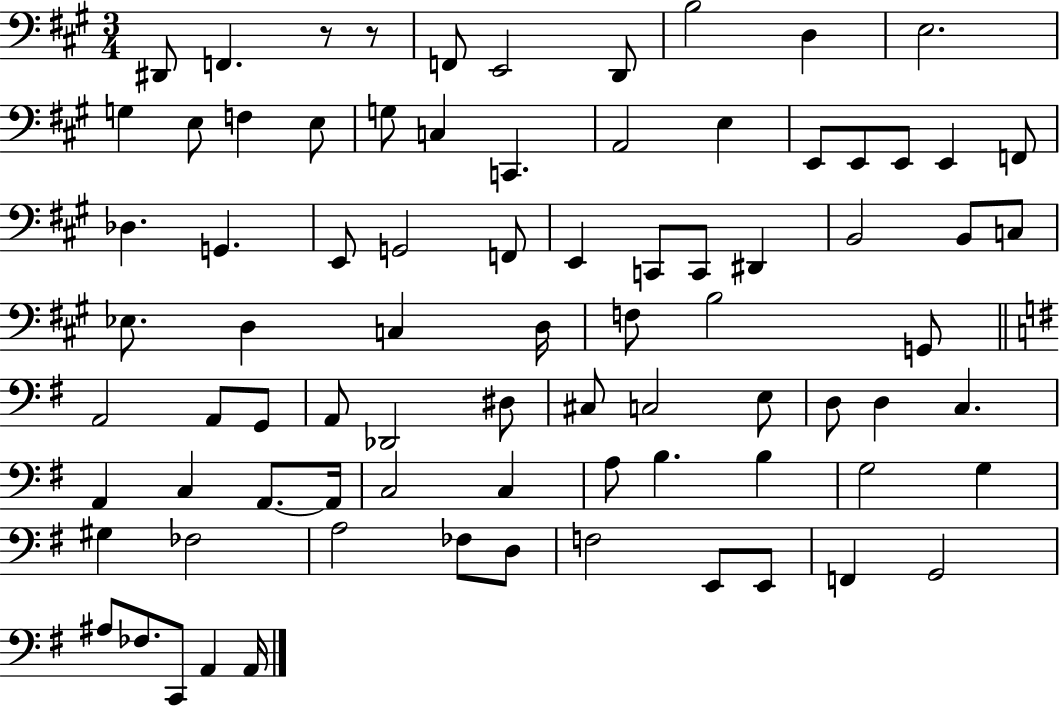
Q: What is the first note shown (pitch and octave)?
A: D#2